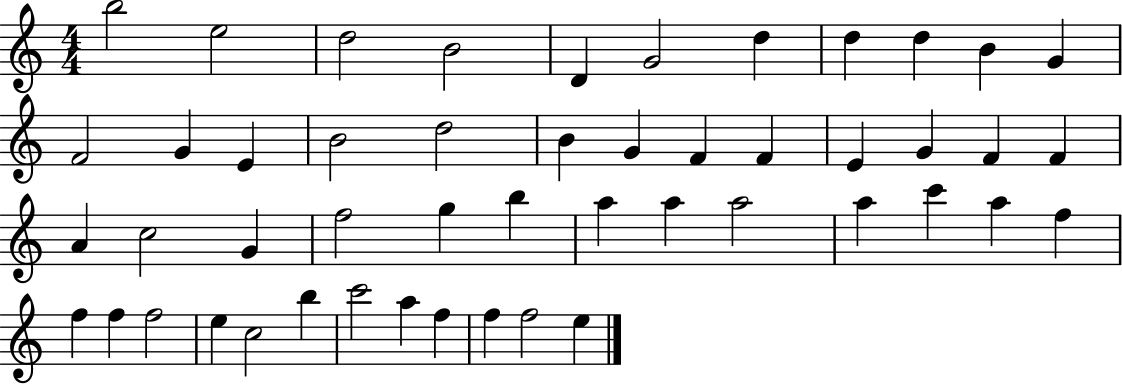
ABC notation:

X:1
T:
M:4/4
L:1/8
K:C
b4 e4 | d4 B4 | D2 G4 d2 | d2 d2 B2 G2 |
F4 G2 E2 | B4 d4 | B2 G2 F2 F2 | E2 G2 F2 F2 |
A2 c4 G2 | f4 g2 b2 | a2 a2 a4 | a2 c'2 a2 f2 |
f2 f2 f4 | e2 c4 b2 | c'4 a2 f2 | f2 f4 e2 |]